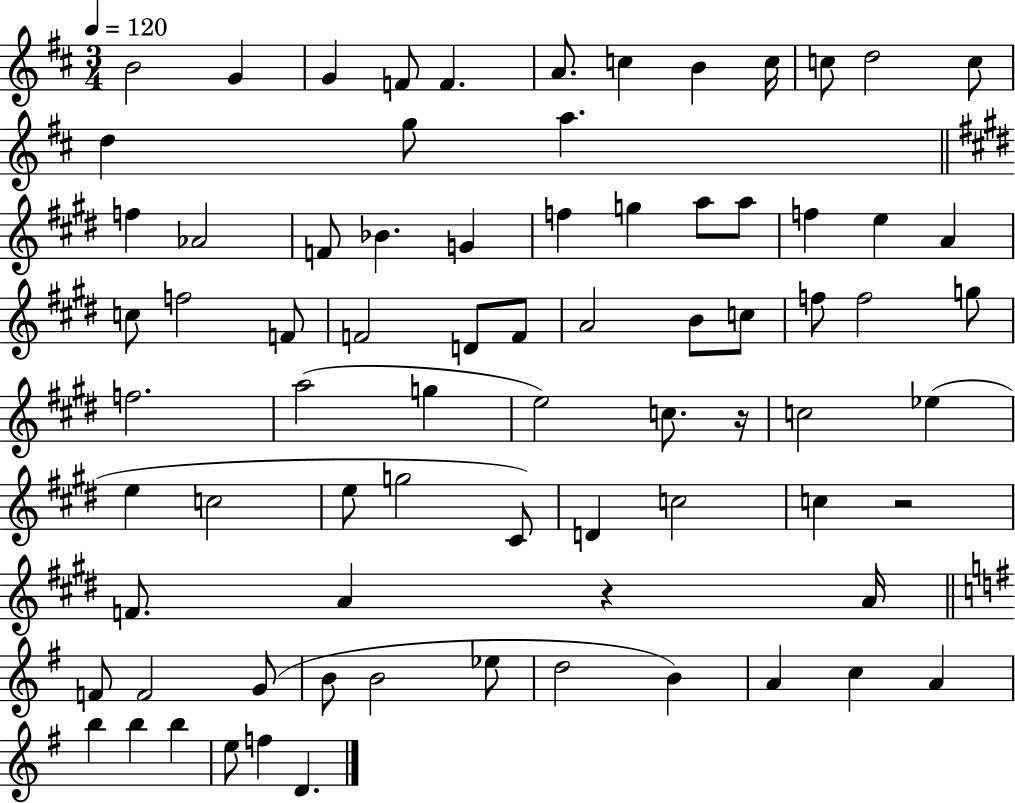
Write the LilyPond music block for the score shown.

{
  \clef treble
  \numericTimeSignature
  \time 3/4
  \key d \major
  \tempo 4 = 120
  b'2 g'4 | g'4 f'8 f'4. | a'8. c''4 b'4 c''16 | c''8 d''2 c''8 | \break d''4 g''8 a''4. | \bar "||" \break \key e \major f''4 aes'2 | f'8 bes'4. g'4 | f''4 g''4 a''8 a''8 | f''4 e''4 a'4 | \break c''8 f''2 f'8 | f'2 d'8 f'8 | a'2 b'8 c''8 | f''8 f''2 g''8 | \break f''2. | a''2( g''4 | e''2) c''8. r16 | c''2 ees''4( | \break e''4 c''2 | e''8 g''2 cis'8) | d'4 c''2 | c''4 r2 | \break f'8. a'4 r4 a'16 | \bar "||" \break \key e \minor f'8 f'2 g'8( | b'8 b'2 ees''8 | d''2 b'4) | a'4 c''4 a'4 | \break b''4 b''4 b''4 | e''8 f''4 d'4. | \bar "|."
}